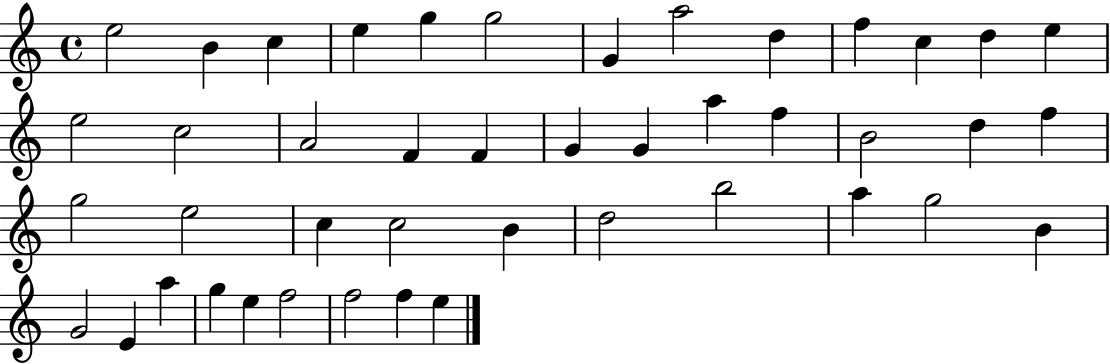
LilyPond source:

{
  \clef treble
  \time 4/4
  \defaultTimeSignature
  \key c \major
  e''2 b'4 c''4 | e''4 g''4 g''2 | g'4 a''2 d''4 | f''4 c''4 d''4 e''4 | \break e''2 c''2 | a'2 f'4 f'4 | g'4 g'4 a''4 f''4 | b'2 d''4 f''4 | \break g''2 e''2 | c''4 c''2 b'4 | d''2 b''2 | a''4 g''2 b'4 | \break g'2 e'4 a''4 | g''4 e''4 f''2 | f''2 f''4 e''4 | \bar "|."
}